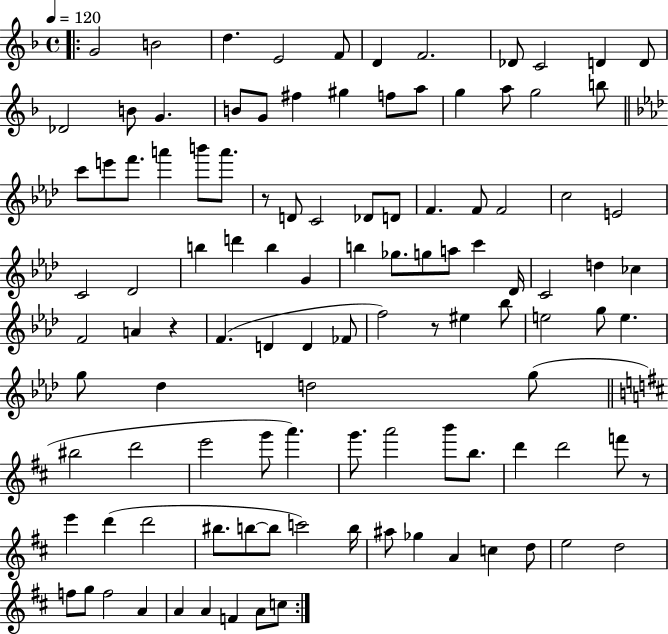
{
  \clef treble
  \time 4/4
  \defaultTimeSignature
  \key f \major
  \tempo 4 = 120
  \repeat volta 2 { \bar ".|:" g'2 b'2 | d''4. e'2 f'8 | d'4 f'2. | des'8 c'2 d'4 d'8 | \break des'2 b'8 g'4. | b'8 g'8 fis''4 gis''4 f''8 a''8 | g''4 a''8 g''2 b''8 | \bar "||" \break \key f \minor c'''8 e'''8 f'''8. a'''4 b'''8 a'''8. | r8 d'8 c'2 des'8 d'8 | f'4. f'8 f'2 | c''2 e'2 | \break c'2 des'2 | b''4 d'''4 b''4 g'4 | b''4 ges''8. g''8 a''8 c'''4 des'16 | c'2 d''4 ces''4 | \break f'2 a'4 r4 | f'4.( d'4 d'4 fes'8 | f''2) r8 eis''4 bes''8 | e''2 g''8 e''4. | \break g''8 des''4 d''2 g''8( | \bar "||" \break \key b \minor bis''2 d'''2 | e'''2 g'''8 a'''4.) | g'''8. a'''2 b'''8 b''8. | d'''4 d'''2 f'''8 r8 | \break e'''4 d'''4( d'''2 | bis''8. b''8~ b''8 c'''2) b''16 | ais''8 ges''4 a'4 c''4 d''8 | e''2 d''2 | \break f''8 g''8 f''2 a'4 | a'4 a'4 f'4 a'8 c''8 | }
}